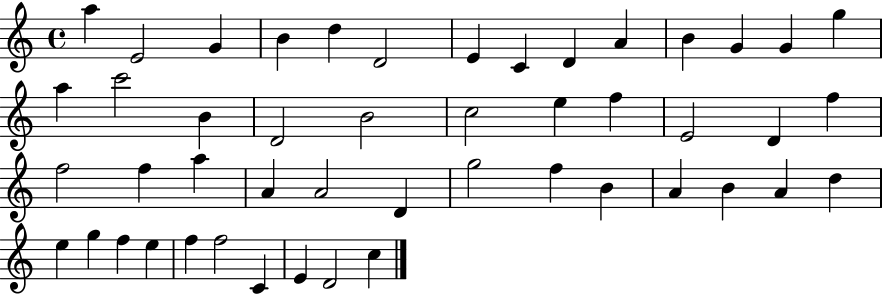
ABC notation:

X:1
T:
M:C
L:1/8
K:C
a2 E4 G2 | B2 d2 D4 | E2 C2 D2 A2 | B2 G2 G2 g2 |
a2 c'4 B2 | D4 B4 | c4 e2 f2 | E4 D2 f2 |
f4 f2 a2 | A2 A4 D2 | g4 f2 B2 | A2 B2 A2 d2 |
e2 g2 f2 e2 | f2 f4 C2 | E2 D4 c2 |]